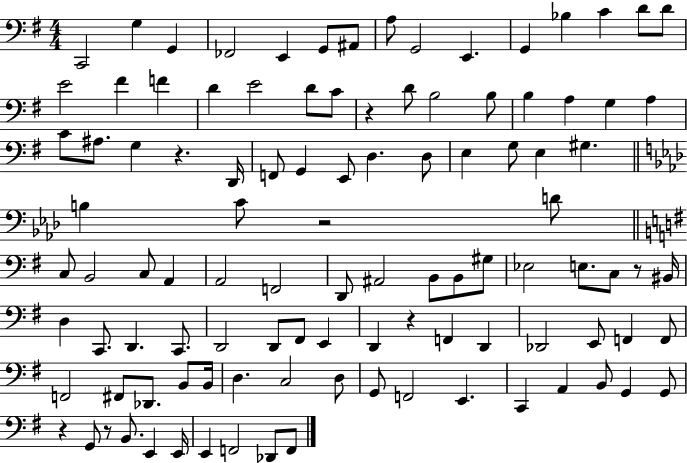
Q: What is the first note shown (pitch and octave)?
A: C2